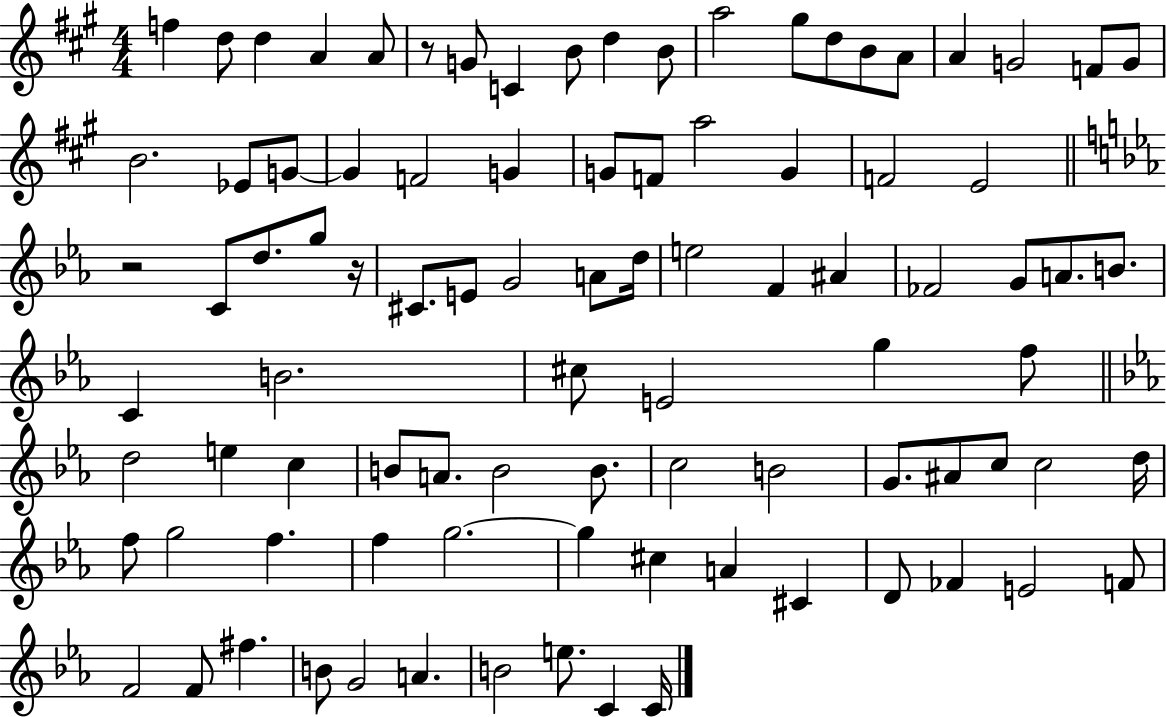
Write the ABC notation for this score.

X:1
T:
M:4/4
L:1/8
K:A
=f2 d d2 A2 A | z =G =C2 B d2 B | a4 g d B A | A2 =G4 =F =G |
B6 _E =G- | =G2 =F4 =G2 | =G =F a4 =G2 | =F4 E4 ||
K:Eb
z4 C d3/2 g z/2 | ^C3/2 =E G4 =A d/2 | =e4 F2 ^A2 | _F4 G =A3/2 =B3/2 |
C2 =B6 | ^c =E4 g2 f ||
K:Eb
d4 =e2 c2 | =B =A3/2 =B4 =B3/2 | c4 =B4 | G3/2 ^A c c4 d/2 |
f g4 f3 | f2 g6- | g2 ^c2 =A2 ^C2 | D _F2 =E4 =F |
F4 F ^f3 | =B G4 =A3 | =B4 =e3/2 C2 C/2 |]